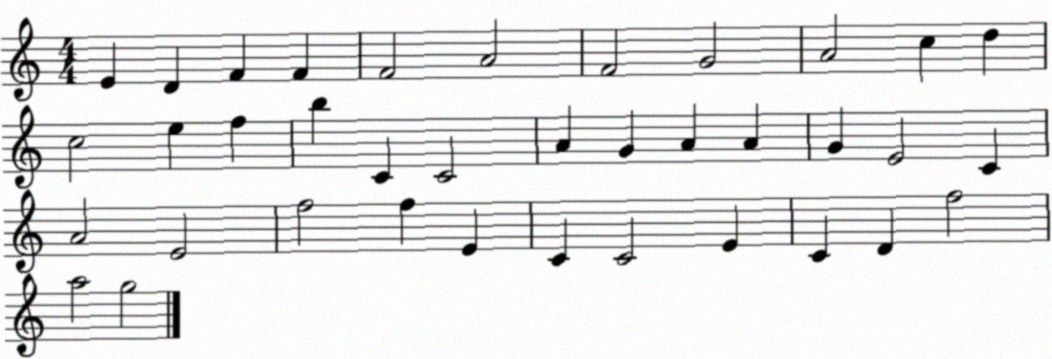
X:1
T:
M:4/4
L:1/8
K:C
E2 D2 F2 F2 | F4 A4 | F4 G4 | A4 c2 d2 |
c4 e2 f2 | b2 C2 C4 | A2 G2 A2 A2 | G2 E4 C2 |
A4 E4 | f4 f2 E2 | C2 C4 E2 | C2 D2 f4 |
a4 g4 |]